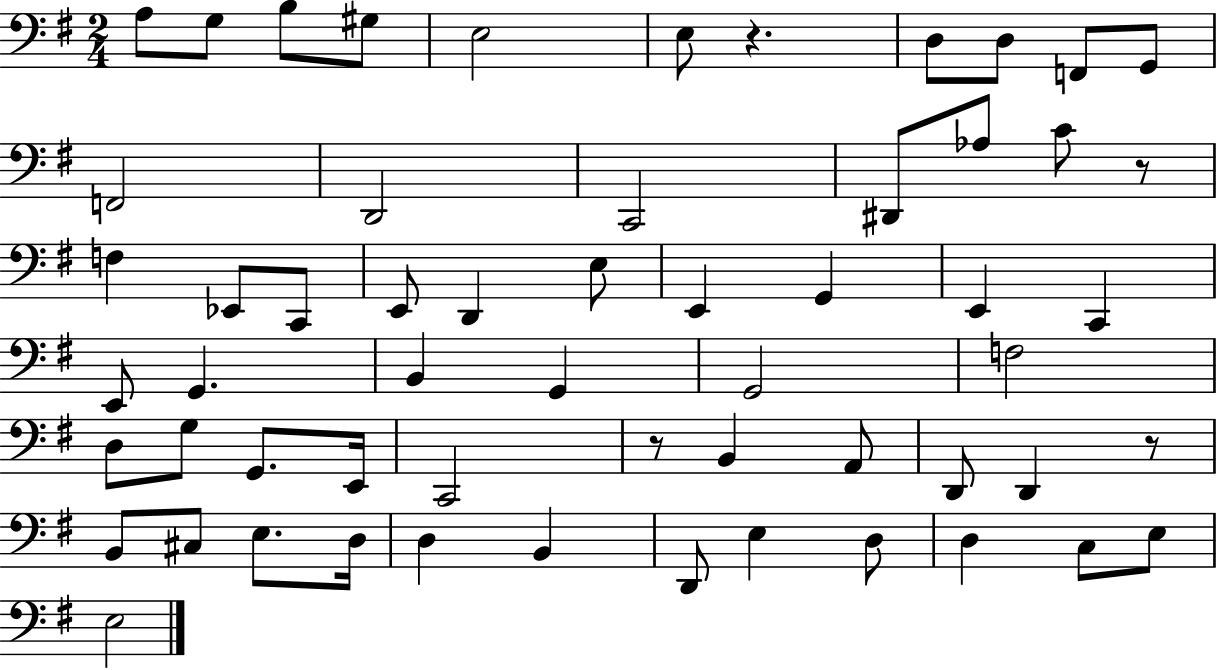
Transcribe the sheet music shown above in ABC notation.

X:1
T:
M:2/4
L:1/8
K:G clef=bass
A, G, B, ^G, | E,4 | E, z3 | D, D, =F,, G,, |
=F,,4 | D,,4 | C,,4 | ^D,, _A, C z |
=F,2 _E,, C,, | E,, D,,2 E, | E,,2 G,,2 | E,,2 C,,2 |
E,, G,,3 | B,,2 G,,2 | G,,4 | =F,4 |
D, G, G,,3/2 E,,/2 | C,,4 | z B,,2 A,, | D,, D,,2 z |
B,, ^C, E,3/2 D,/2 | D,2 B,,2 | D,, E,2 D, | D,2 C, E, |
E,4 |]